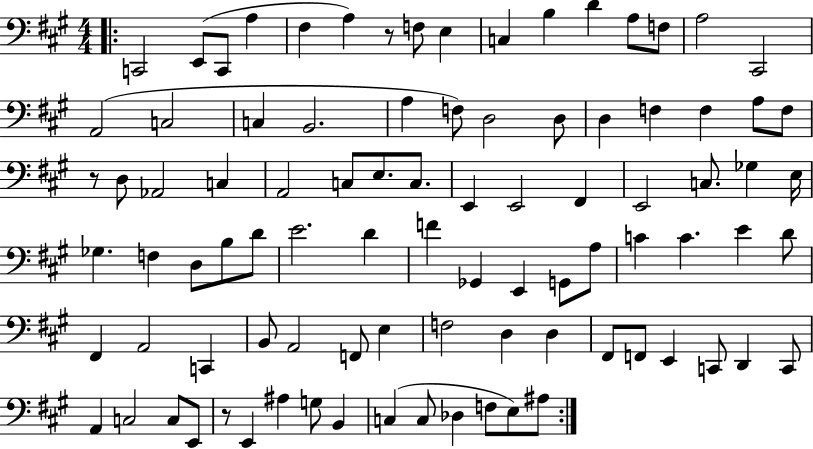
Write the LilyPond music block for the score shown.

{
  \clef bass
  \numericTimeSignature
  \time 4/4
  \key a \major
  \repeat volta 2 { \bar ".|:" c,2 e,8( c,8 a4 | fis4 a4) r8 f8 e4 | c4 b4 d'4 a8 f8 | a2 cis,2 | \break a,2( c2 | c4 b,2. | a4 f8) d2 d8 | d4 f4 f4 a8 f8 | \break r8 d8 aes,2 c4 | a,2 c8 e8. c8. | e,4 e,2 fis,4 | e,2 c8. ges4 e16 | \break ges4. f4 d8 b8 d'8 | e'2. d'4 | f'4 ges,4 e,4 g,8 a8 | c'4 c'4. e'4 d'8 | \break fis,4 a,2 c,4 | b,8 a,2 f,8 e4 | f2 d4 d4 | fis,8 f,8 e,4 c,8 d,4 c,8 | \break a,4 c2 c8 e,8 | r8 e,4 ais4 g8 b,4 | c4( c8 des4 f8 e8) ais8 | }
}